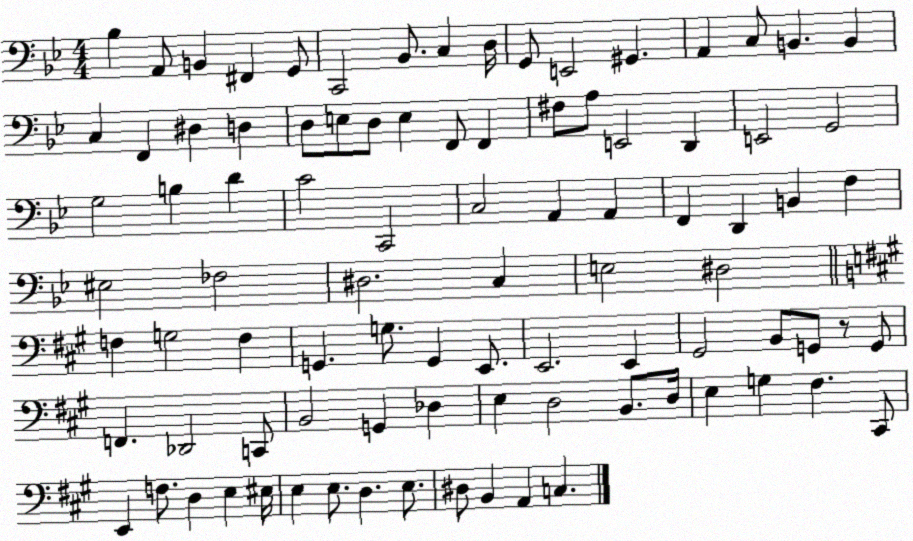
X:1
T:
M:4/4
L:1/8
K:Bb clef=bass
B,2 A,, =B,,2 ^F,,2 G,, | C,,4 B,,3/2 C,2 D,/2 | G,, =E,,4 ^G,,3 | A,,2 C, =B,,3 =B,,2 |
C,2 F,,2 ^D,2 =D,2 | D, =E, D, =E,2 F,, F,,2 | ^F, A, =E,,4 D,,2 | =E,,4 G,,4 |
G,4 =B,2 D2 | C4 C,,4 | C,4 A,,2 A,,2 | F,,2 D,,2 =B,,2 F,2 |
^E,4 _F,4 | ^D,6 C,2 | =E,4 ^D,4 ||
K:A clef=bass
=F,2 =G,4 =F,2 | =G,,3 =G,3/2 =G,,2 E,,3/2 | E,,6 E,,2 | G,,4 B,, =G,, z =G,, |
=F,,3 _D,,4 =C,, | B,,4 =G,,2 _D,2 | E,2 D,4 B,,3/2 D,/2 | E,2 =G,2 F,3 C,, |
E,,2 =F,3/2 D,2 E,2 ^E,/2 | E,2 E,3/2 D,3 E,3/2 | ^D, B,,2 A,,2 =C,3 |]